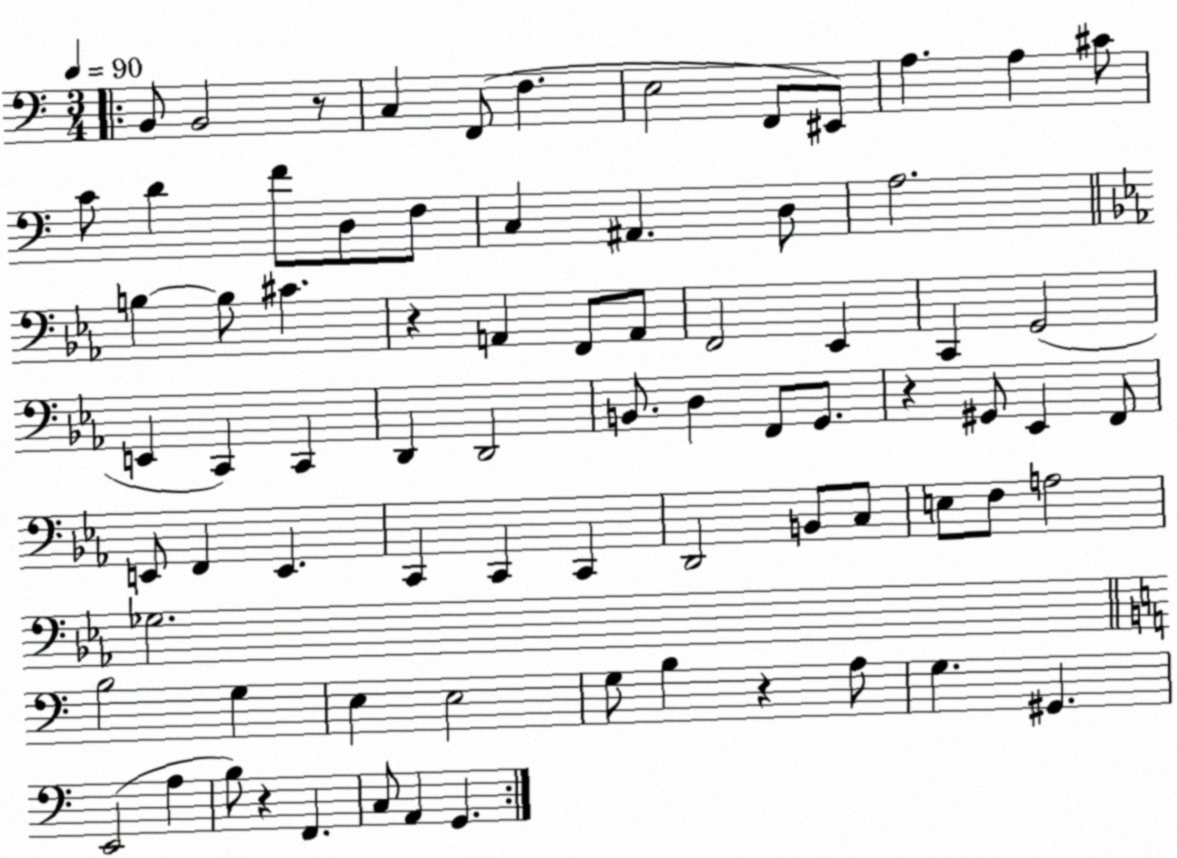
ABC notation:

X:1
T:
M:3/4
L:1/8
Q:1/4=90
K:C clef=bass
|: B,, B,,4 z | C,2 (F,, F,3 | E,4 F,, ^E,,) | A,3 A,2 ^C |
C D2 F D, F, | C,2 ^A,,3 D, | A,6 ||
K:Cm clef=bass
=B,2- =B, ^C3 | z2 =A,,2 F,, =A,, | F,,4 E,,2 | C,,2 (G,,4 |
=E,,2 C,,2) C,,2 | D,,2 D,,4 | =B,,3/2 D,2 F,, G,,3/2 | z2 ^G,, E,,2 F,, |
=E,, F,,2 =E,,3 | C,,2 C,,2 C,,2 | D,,4 =B,, C, | =E, F, =A,4 |
_G,6 ||
K:Am clef=bass
B,4 G,2 | E,2 E,4 | G, B,2 z2 A, | G,3 ^G,,3 |
(E,,4 A,2 | B,) z2 F,,3 | C, A,,2 G,,3 :|